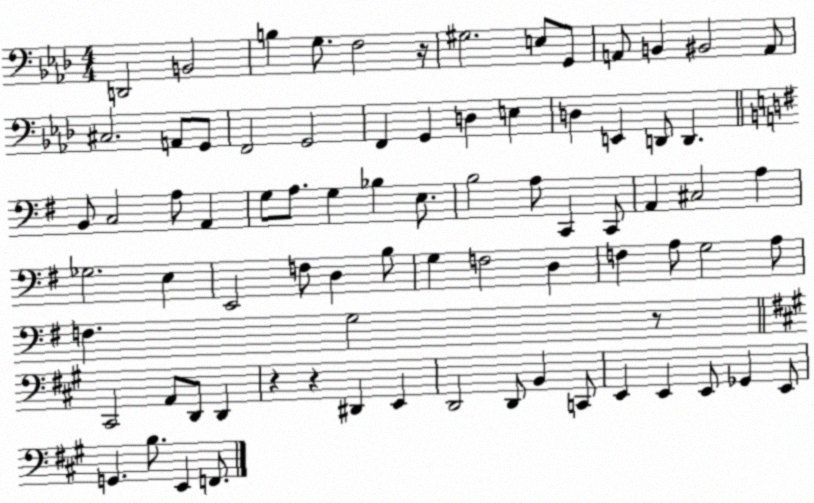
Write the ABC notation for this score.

X:1
T:
M:4/4
L:1/8
K:Ab clef=bass
=D,,4 =B,,4 | =B,2 G,3/2 F,4 z/2 | ^G,6 =E, =G,, | =A,, =B,,2 ^B,,4 =A,, |
^C,6 =A,, G,, | F,,4 G,,4 | F,,2 G,,2 =D,2 =E,2 | =D,2 =E,,2 =D,, =D,,3 ||
K:G clef=bass
B,, C,4 A, A,,2 | G, A,3/2 G,2 _B,2 E,3/2 | B,4 A, C,,2 C,, | A,,2 ^C,4 A,2 |
_G,6 E,2 | E,,4 =F, D,2 B, | G,2 =F,4 D,2 | =F,2 A, G,4 A, |
=F,3 G,4 z ||
K:A clef=bass
C,,4 A,, D,, D,,2 | z2 z2 ^D,,2 E,,2 | D,,4 D,, B,,2 =C,, | E,,2 E,,2 E,, _G,,2 E,, |
=G,,3 B,3/2 E,,2 =F,,3/2 |]